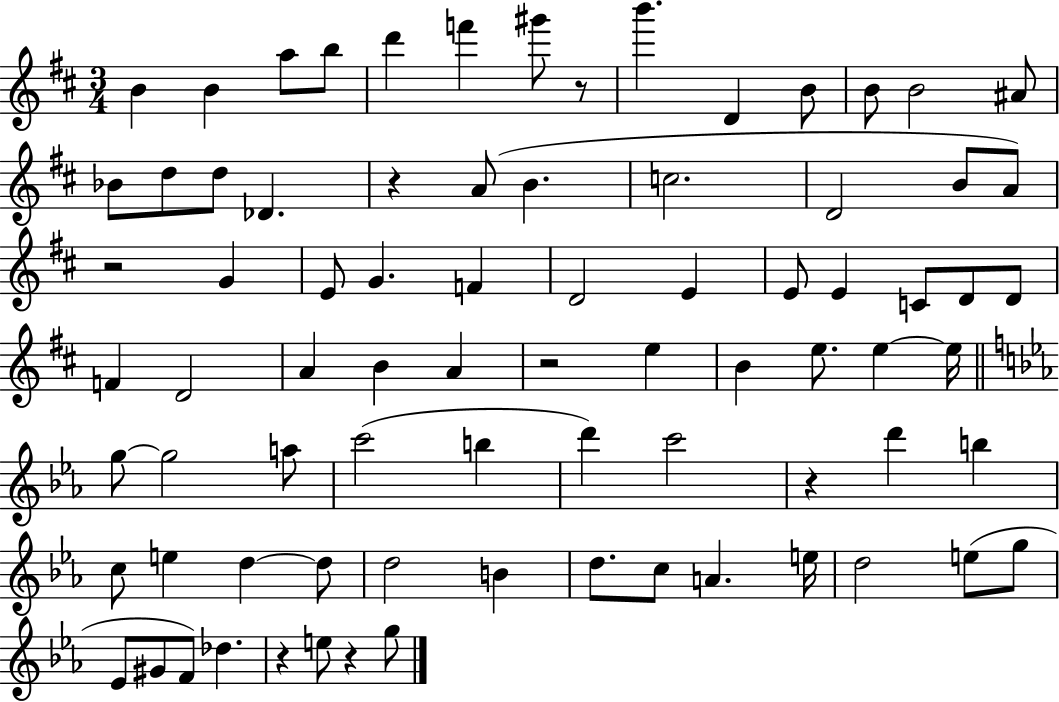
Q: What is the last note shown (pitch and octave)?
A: G5